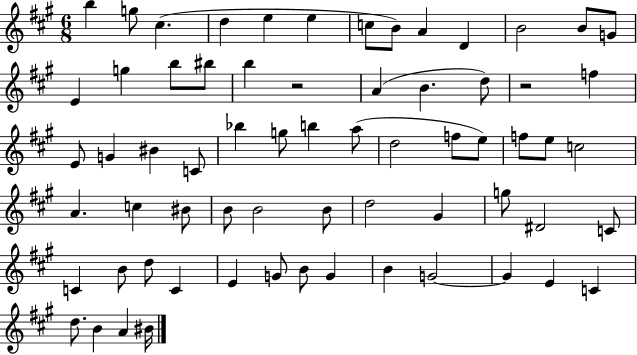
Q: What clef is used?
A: treble